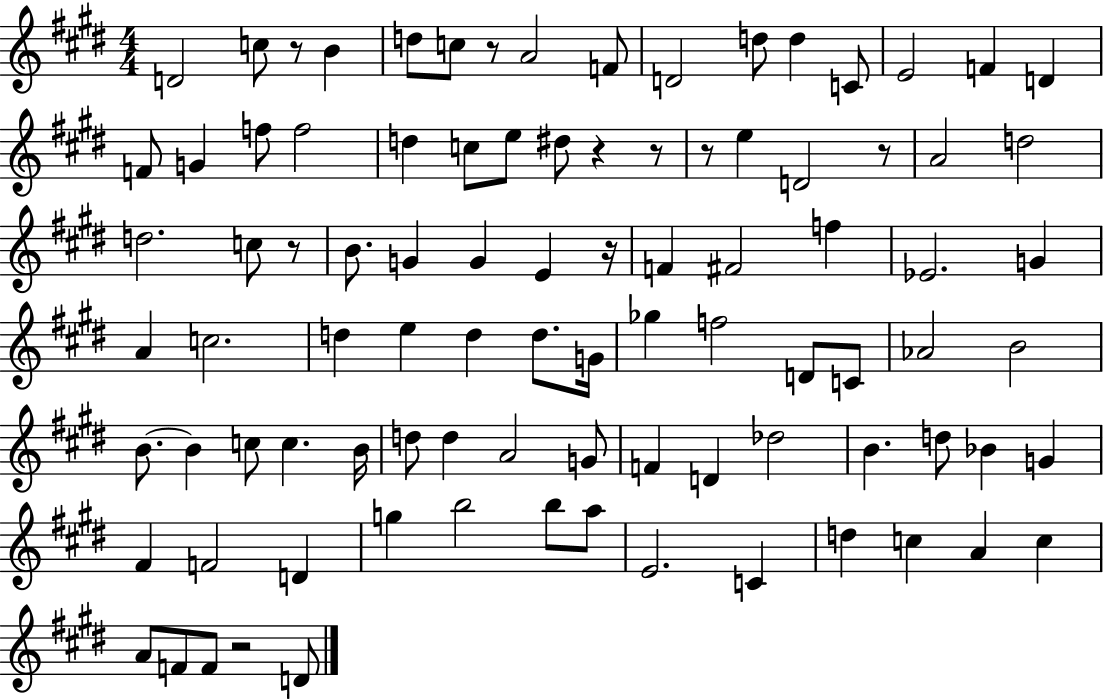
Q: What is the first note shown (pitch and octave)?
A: D4